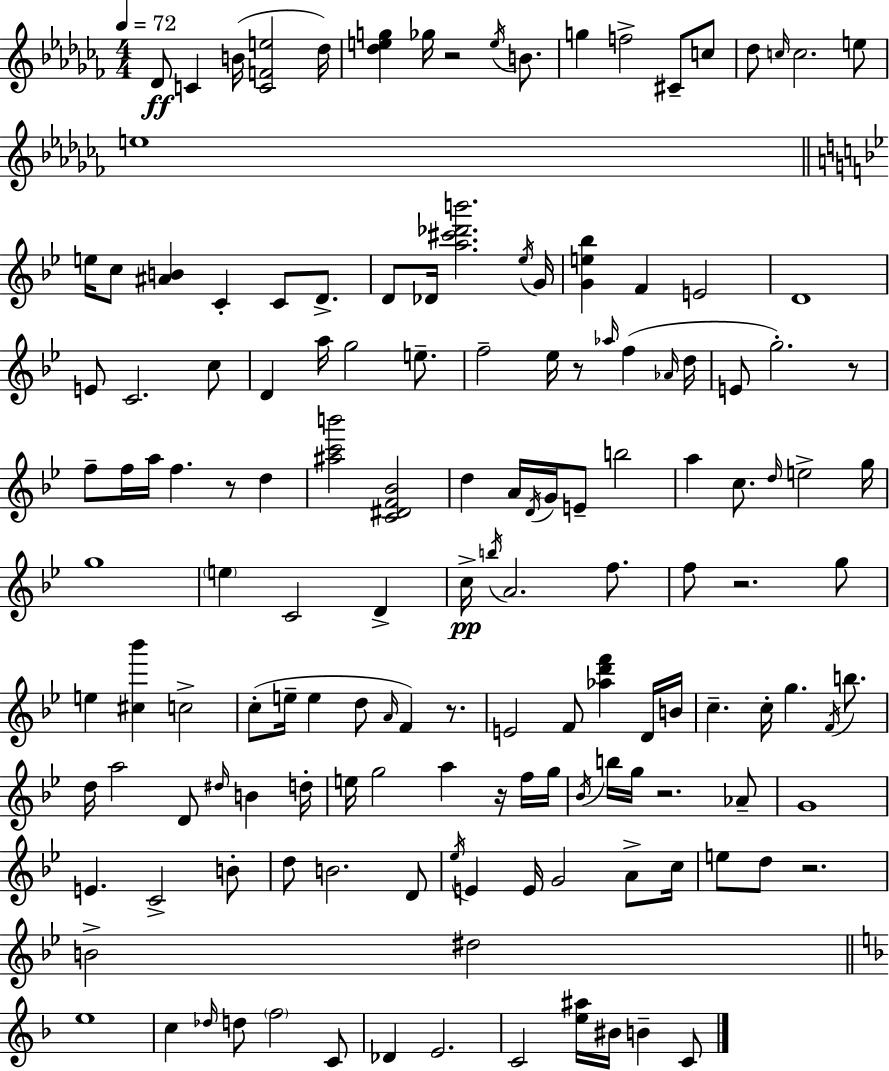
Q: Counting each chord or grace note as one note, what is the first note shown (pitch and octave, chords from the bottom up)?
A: Db4